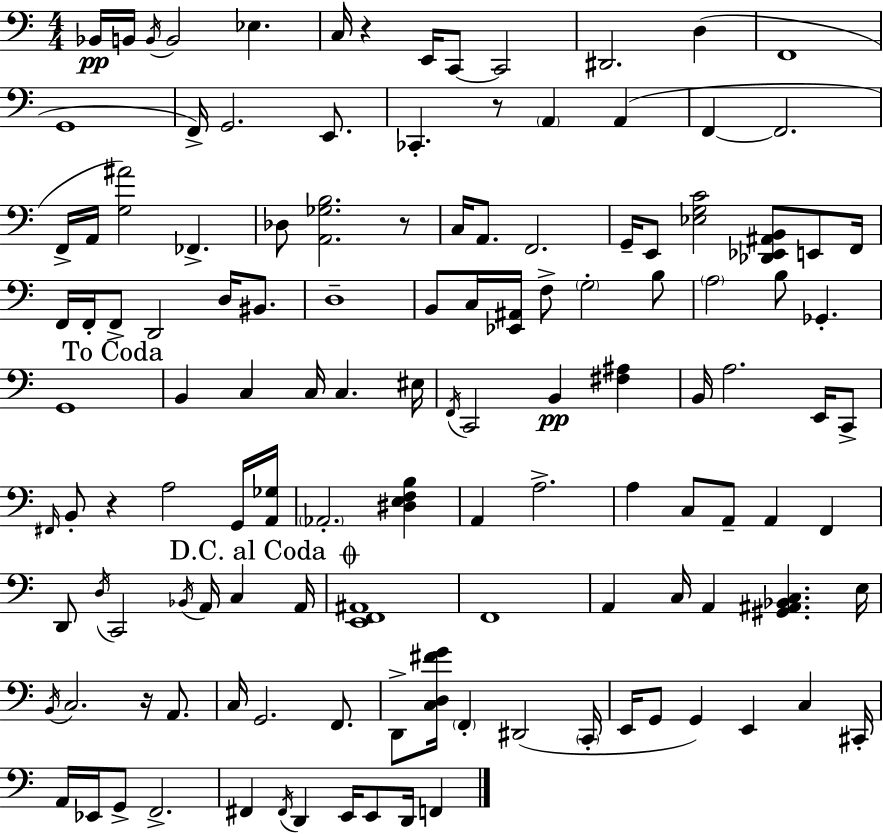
{
  \clef bass
  \numericTimeSignature
  \time 4/4
  \key a \minor
  bes,16\pp b,16 \acciaccatura { b,16 } b,2 ees4. | c16 r4 e,16 c,8~ c,2 | dis,2. d4( | f,1 | \break g,1 | f,16->) g,2. e,8. | ces,4.-. r8 \parenthesize a,4 a,4( | f,4~ f,2. | \break f,16-> a,16 <g ais'>2) fes,4.-> | des8 <a, ges b>2. r8 | c16 a,8. f,2. | g,16-- e,8 <ees g c'>2 <des, ees, ais, b,>8 e,8 f,16 | \break f,16 f,16-. f,8-> d,2 d16 bis,8. | d1-- | b,8 c16 <ees, ais,>16 f8-> \parenthesize g2-. b8 | \parenthesize a2 b8 ges,4.-. | \break g,1 | \once \override Score.RehearsalMark.break-visibility = #begin-of-line-invisible \once \override Score.RehearsalMark.self-alignment-X = #RIGHT \mark "To Coda" b,4 c4 c16 c4. eis16 | \acciaccatura { f,16 } c,2 b,4\pp <fis ais>4 | b,16 a2. e,16 c,8-> | \break \grace { fis,16 } b,8-. r4 a2 g,16 <a, ges>16 | \parenthesize aes,2.-. <dis e f b>4 | a,4 a2.-> | a4 c8 a,8-- a,4 f,4 | \break d,8 \acciaccatura { d16 } c,2 \acciaccatura { bes,16 } a,16 c4 a,16 | \once \override Score.RehearsalMark.break-visibility = #begin-of-line-invisible \once \override Score.RehearsalMark.self-alignment-X = #RIGHT \mark "D.C. al Coda" <>^\markup { \musicglyph "scripts.coda" } <e, f, ais,>1 | f,1 | a,4 c16 a,4 <gis, ais, bes, c>4. e16 | \break \acciaccatura { b,16 } c2. r16 a,8. | c16 g,2. f,8. | d,8-> <c d fis' g'>16 \parenthesize f,4-. dis,2( \parenthesize c,16-. | e,16 g,8 g,4) e,4 c4 cis,16-. | \break a,16 ees,16 g,8-> f,2.-> | fis,4 \acciaccatura { fis,16 } d,4 e,16 e,8 d,16 f,4 | \bar "|."
}